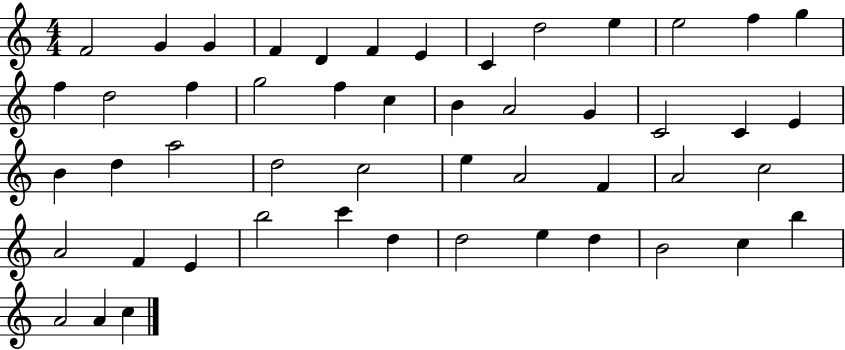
X:1
T:
M:4/4
L:1/8
K:C
F4 G2 G2 | F2 D2 F2 E2 | C2 d4 e2 | e4 f2 g2 |
f2 d4 f2 | g4 f2 c2 | B2 A4 G2 | C4 C2 E2 |
B2 d2 a4 | d4 c4 | e2 A4 F2 | A4 c4 |
A4 F2 E2 | b4 c'2 d2 | d4 e2 d2 | B4 c2 b2 |
A4 A2 c2 |]